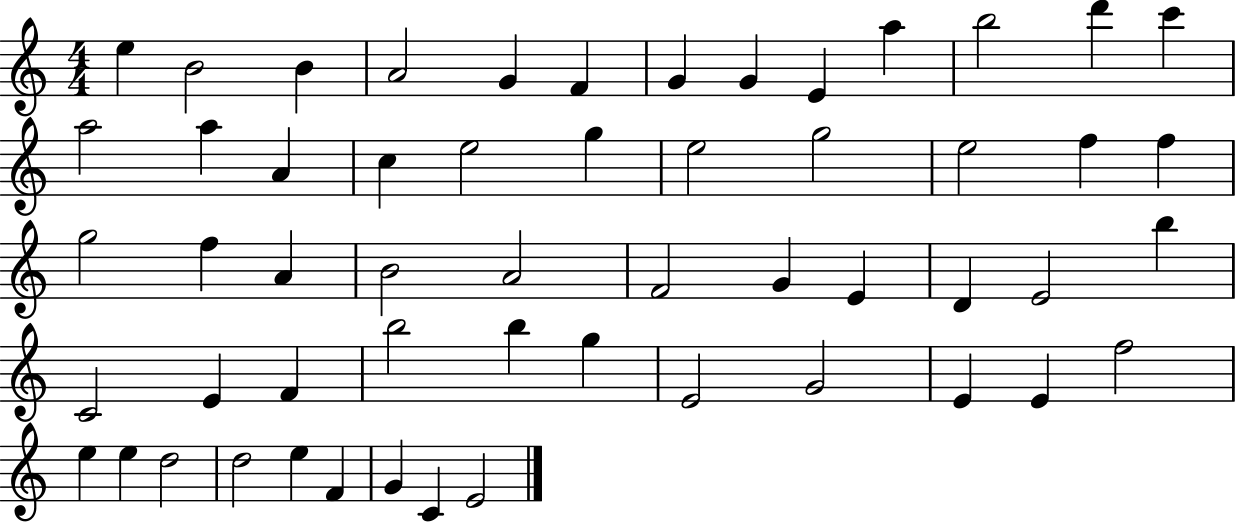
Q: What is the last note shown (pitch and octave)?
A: E4